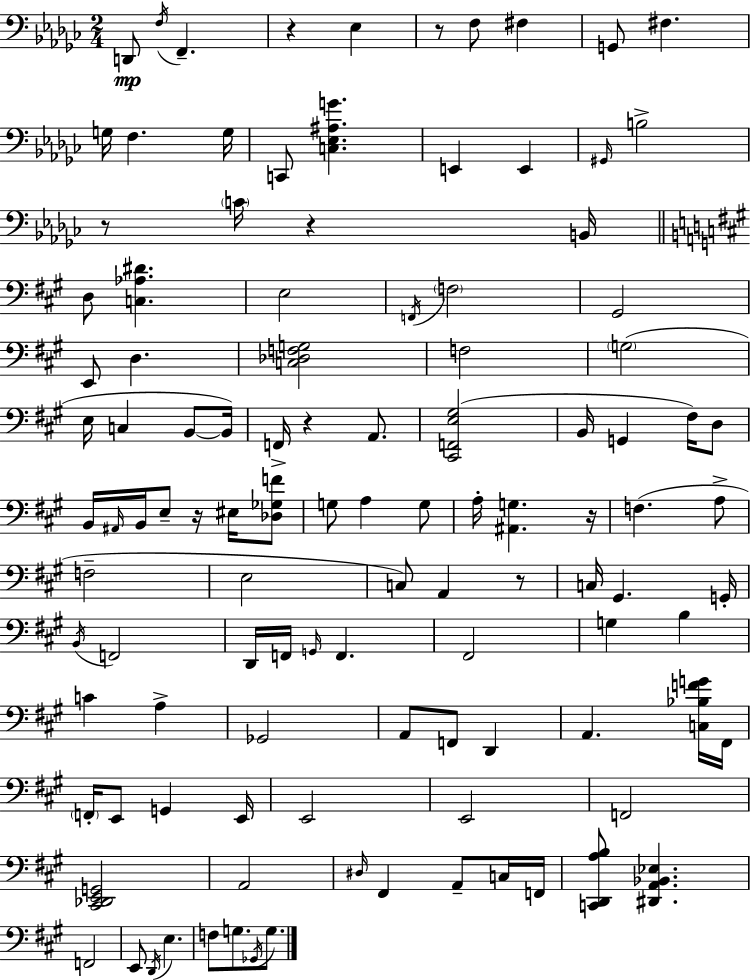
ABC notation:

X:1
T:
M:2/4
L:1/8
K:Ebm clef=bass
!mp!=D,, {/F,/2} !tenuto!F,,3 | z2 E,2 | z F, ^F,2 | =G,, ^F,3 |
=G,/2 F,3 =G,/2 | =C,, [=C,E,^A,=G]3 | =E,,2 =E,,2 | {^G,,/2} !accent!=B,4 |
z =C/2 z2 =B,,/2 ||
K:A clef=bass
D, [=C,_A,^D]3 | E,4 | {/=F,,/2} =F,4 | G,,4 |
E,, D,3 | [=C,_D,=F,=G,]4 | =F,4 | (=G,4 |
E,/2 =C,2 B,,- B,,/2) | !accent!=F,,/2 z2 A,,3/2 | ([C,,=F,,E,G,]4 | B,,/2 =G,,2 F,/2) D, |
B,,/2 {^A,,/2} B,,/2 !tenuto!E, z/2 ^E,/2 [_D,_G,=F] | =G, A,2 =G, | .A,/2 [^A,,=G,]3 z/2 | (=F,3 !accent!A, |
!tenuto!=F,4 | E,4 | =C,) A,,2 z | =C,/2 G,,3 .=G,,/2 |
{/B,,/2} =F,,4 | D,,/2 =F,,/2 {=G,,/2} =F,,3 | F,,4 | =G,2 B,2 |
=C2 !accent!A,2 | _G,,4 | A,, =F,, D,,2 | A,,3 [=C,_B,=F=G]/2 ^F,,/2 |
.=F,,/2 E,, =G,,2 E,,/2 | E,,4 | E,,4 | =F,,4 |
[C,,_D,,E,,=G,,]4 | A,,4 | {^D,/2} F,,2 !tenuto!A,, =C,/2 =F,,/2 | [=C,,D,,A,B,] [^D,,A,,_B,,_E,]3 |
=F,,4 | E,, {/D,,/2} E,3 | =F, =G,3/2 {/_G,,/2} =G,3/2 |]